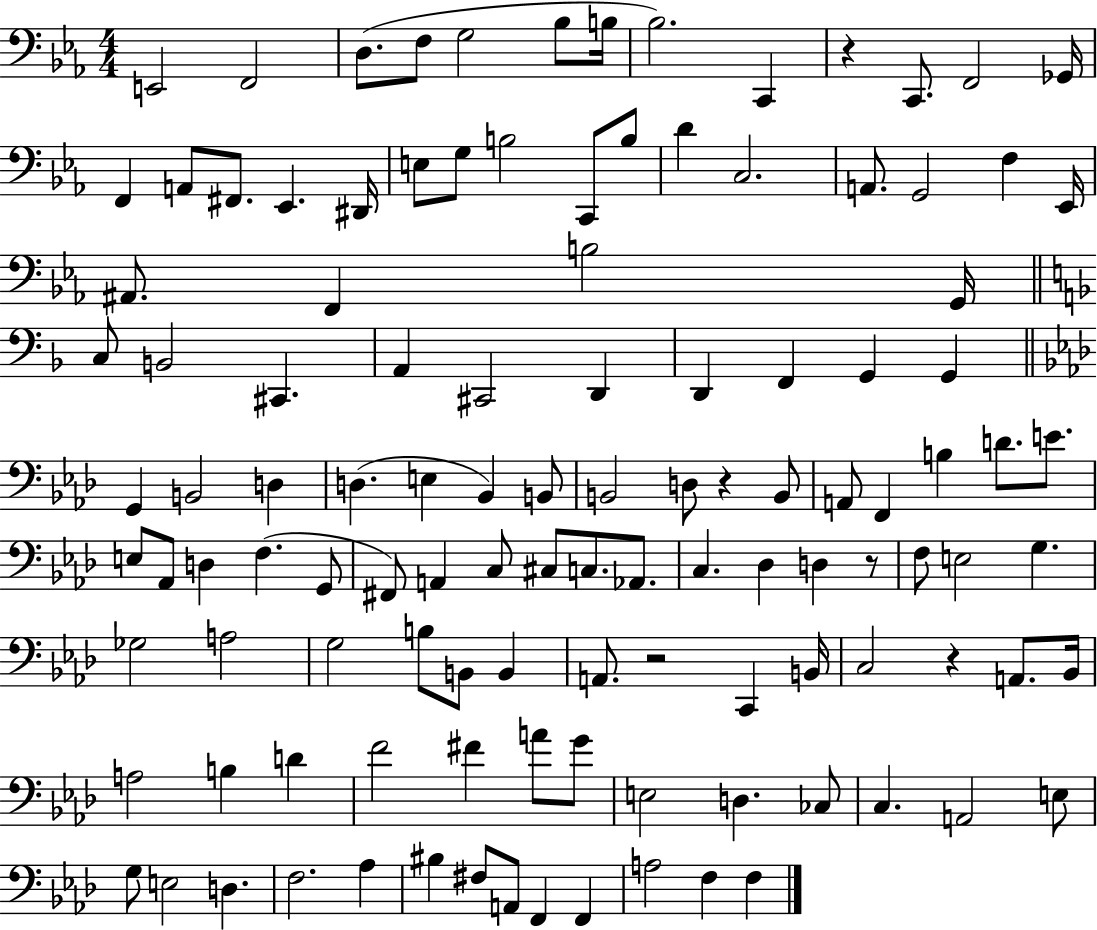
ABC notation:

X:1
T:
M:4/4
L:1/8
K:Eb clef=bass
=E,,4 F,,4 | (D,3/2 F, G,4 B, =B,/2 | B,6) C,,2 | z2 C,,3/2 F,,4 _G,,/2 |
F,,2 =A,, ^F,,3/2 E,,3 ^D,,/2 | =E, G, =B,4 C,, =B, | D2 C,6 | =A,,3/2 G,,4 F,2 E,,/2 |
^A,,3/2 F,,2 =B,4 G,,/2 ||
K:F clef=bass
C, =B,,4 ^C,,3 | A,,2 ^C,,4 D,,2 | D,,2 F,,2 G,,2 G,,2 ||
K:Ab clef=bass
G,,2 =B,,4 =D,2 | (=D,3 =E,2 B,,2) =B,, | =B,,4 =D, z2 =B,, | =A,, F,,2 =B,2 =D3/2 =E3/2 |
=E, A,, =D,2 (F,3 G,, | ^F,,) =A,,2 C, ^C, =C,3/2 _A,,3/2 | C,3 D,2 =D,2 z | F, =E,4 G,3 |
_G,4 =A,4 | G,4 =B, =B,, =B,,2 | =A,,3/2 z4 C,,2 =B,,/2 | C,4 z2 =A,,3/2 B,,/2 |
=A,4 =B,2 =D2 | F4 ^F2 =A G | =E,4 =D,3 _C, | C,3 =A,,4 =E, |
G, =E,4 =D,3 | F,6 A,2 | ^B,2 ^F, =A,, =F,,2 =F,,2 | =A,4 F,2 F,2 |]